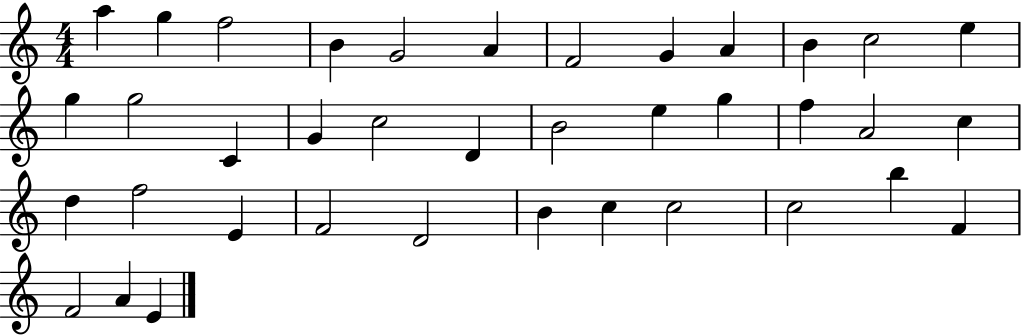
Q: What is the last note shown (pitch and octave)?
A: E4